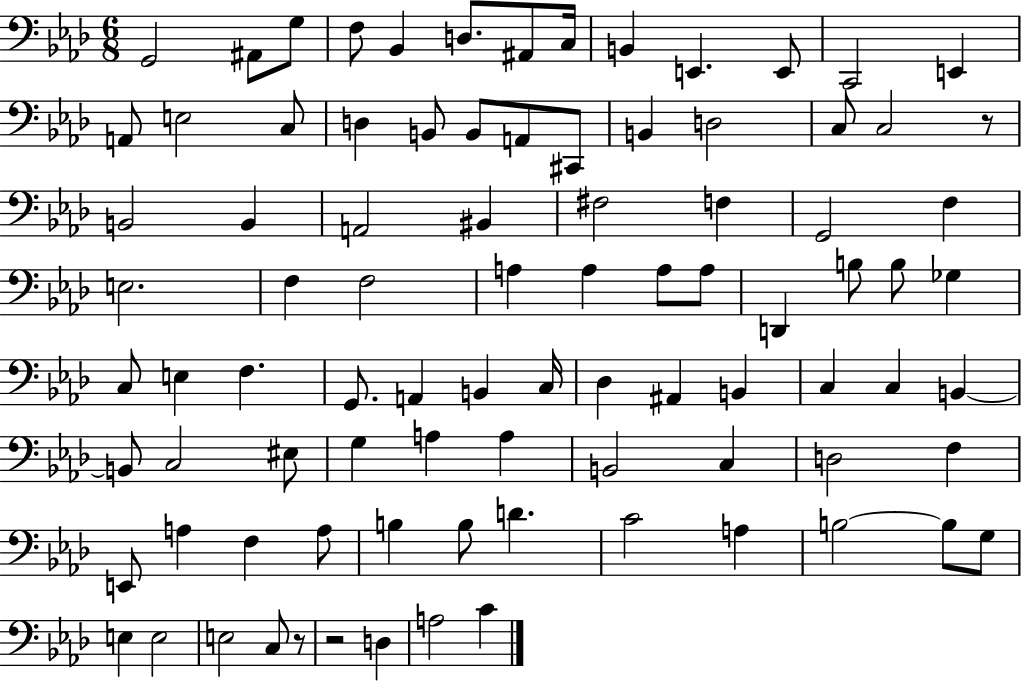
X:1
T:
M:6/8
L:1/8
K:Ab clef=bass
G,,4 ^A,, G, | F, B,,2 =D,3/2 ^A,, C,/2 | =B,,2 =E,,3 =E,, | C,,4 =E,,2 |
=A,, =E,4 C, | =D,2 =B,, =B,, =A,, ^C,, | =B,,2 =D,4 | C, C,4 z |
=B,,4 =B,,2 | =A,,4 ^B,,2 | ^F,4 =F,2 | G,,4 F,2 |
=E,6 | F,2 F,4 | =A,2 =A,2 =A, =A, | =D,,2 =B, =B, _G,2 |
C, =E,2 F,3 | G,,3/2 =A,,2 =B,,2 C,/2 | D,2 ^A,,2 =B,,2 | C,2 C,2 =B,,2- |
=B,, C,4 ^E, | G,2 =A,2 =A,2 | =B,,4 C,2 | =D,4 F,2 |
=E,, =A,2 F,2 =A, | =B,2 =B, =D3 | C4 =A,2 | =B,4- =B, G, |
=E,2 =E,4 | =E,4 C, z | z4 =D,2 | =A,4 C2 |]